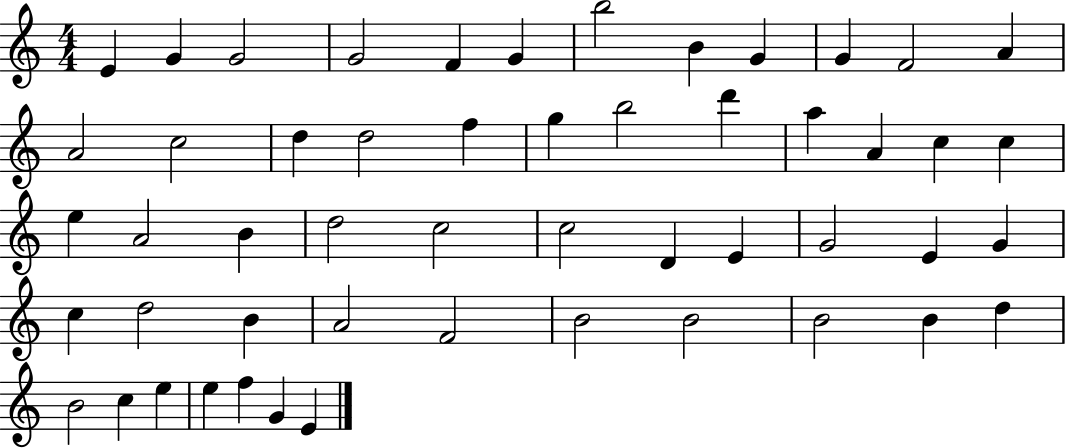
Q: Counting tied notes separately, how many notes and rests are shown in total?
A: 52